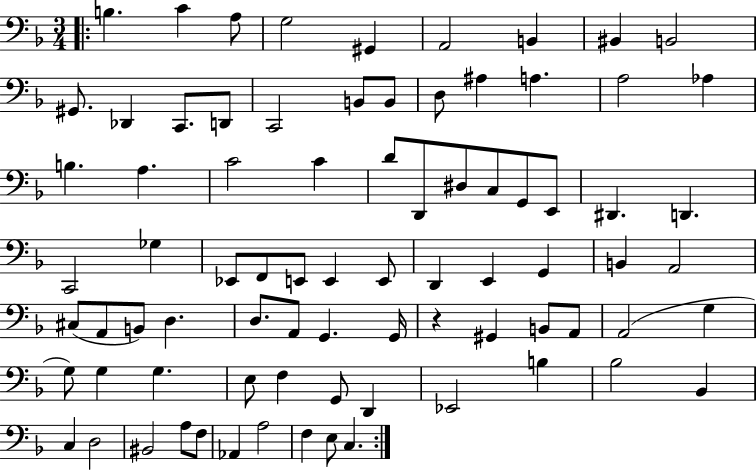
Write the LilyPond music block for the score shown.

{
  \clef bass
  \numericTimeSignature
  \time 3/4
  \key f \major
  \repeat volta 2 { \bar ".|:" b4. c'4 a8 | g2 gis,4 | a,2 b,4 | bis,4 b,2 | \break gis,8. des,4 c,8. d,8 | c,2 b,8 b,8 | d8 ais4 a4. | a2 aes4 | \break b4. a4. | c'2 c'4 | d'8 d,8 dis8 c8 g,8 e,8 | dis,4. d,4. | \break c,2 ges4 | ees,8 f,8 e,8 e,4 e,8 | d,4 e,4 g,4 | b,4 a,2 | \break cis8( a,8 b,8) d4. | d8. a,8 g,4. g,16 | r4 gis,4 b,8 a,8 | a,2( g4 | \break g8) g4 g4. | e8 f4 g,8 d,4 | ees,2 b4 | bes2 bes,4 | \break c4 d2 | bis,2 a8 f8 | aes,4 a2 | f4 e8 c4. | \break }
}